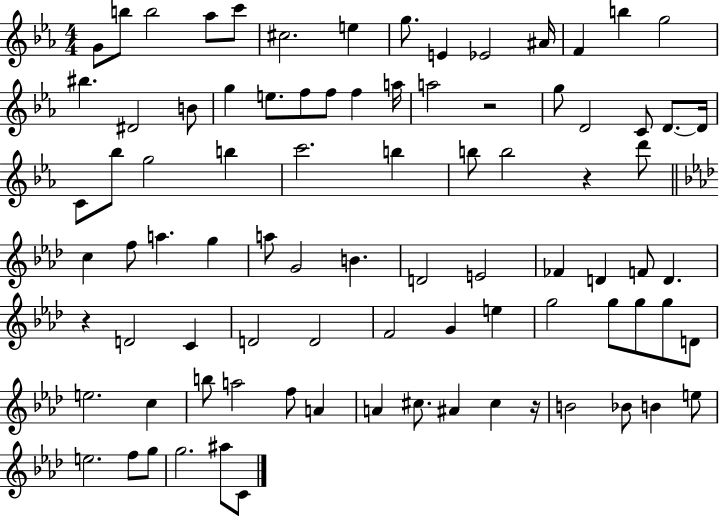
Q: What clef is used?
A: treble